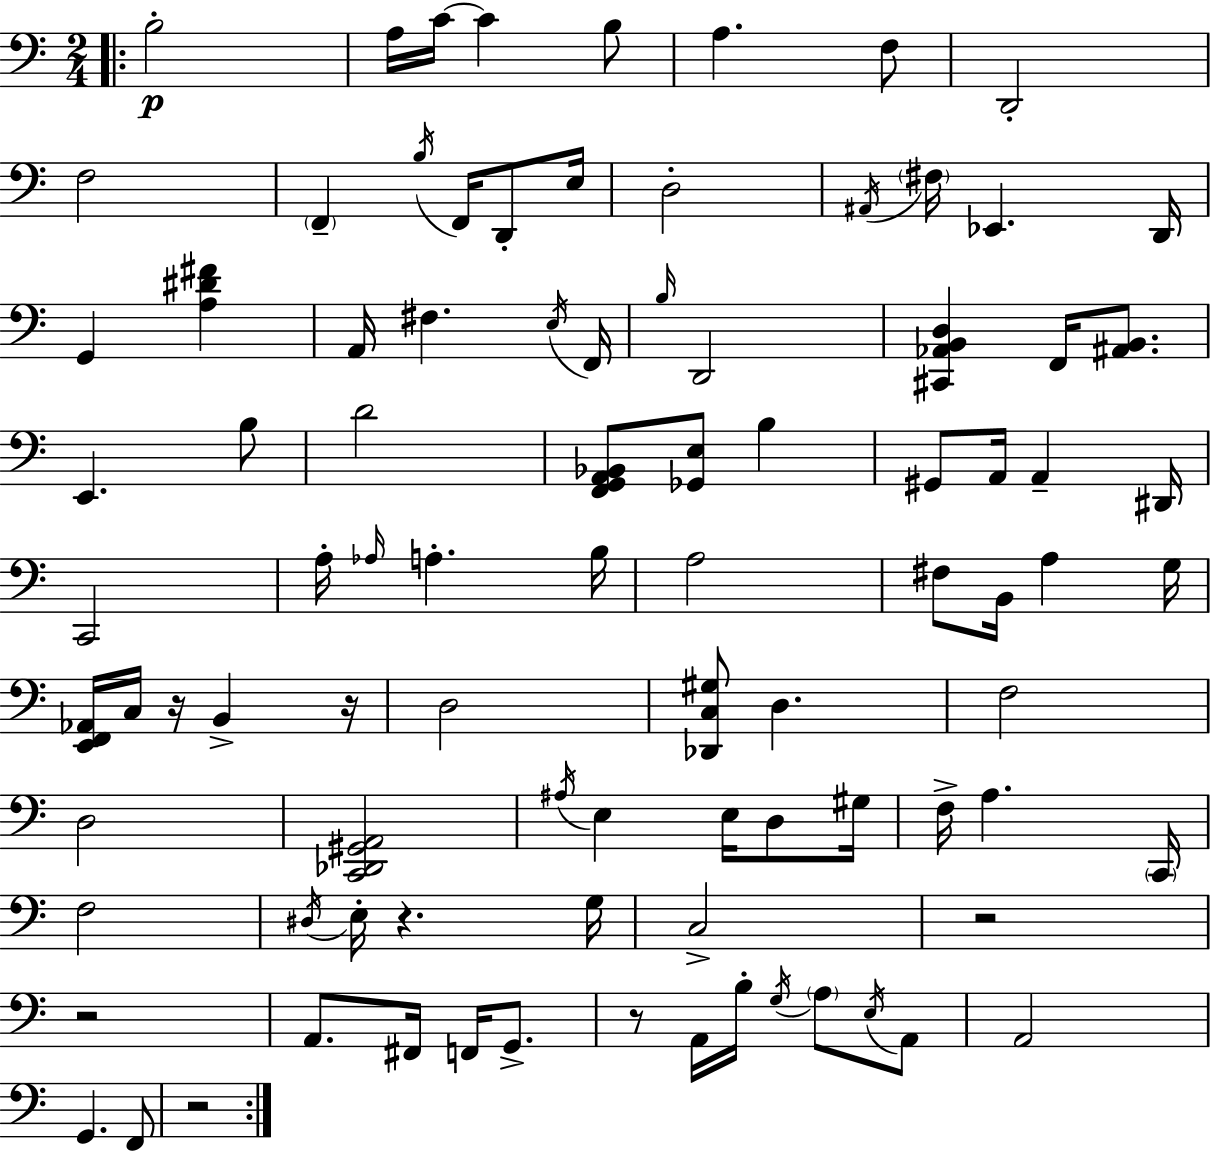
B3/h A3/s C4/s C4/q B3/e A3/q. F3/e D2/h F3/h F2/q {B3/s} F2/s D2/e E3/s D3/h {A#2/s} F#3/s Eb2/q. D2/s G2/q [A3,D#4,F#4]/q A2/s F#3/q. {E3/s} F2/s {B3/s} D2/h [C#2,Ab2,B2,D3]/q F2/s [A#2,B2]/e. E2/q. B3/e D4/h [F2,G2,A2,Bb2]/e [Gb2,E3]/e B3/q G#2/e A2/s A2/q D#2/s C2/h A3/s {Ab3/s} A3/q. B3/s A3/h F#3/e B2/s A3/q G3/s [E2,F2,Ab2]/s C3/s R/s B2/q R/s D3/h [Db2,C3,G#3]/e D3/q. F3/h D3/h [C2,Db2,G#2,A2]/h {A#3/s} E3/q E3/s D3/e G#3/s F3/s A3/q. C2/s F3/h {D#3/s} E3/s R/q. G3/s C3/h R/h R/h A2/e. F#2/s F2/s G2/e. R/e A2/s B3/s {G3/s} A3/e {E3/s} A2/e A2/h G2/q. F2/e R/h